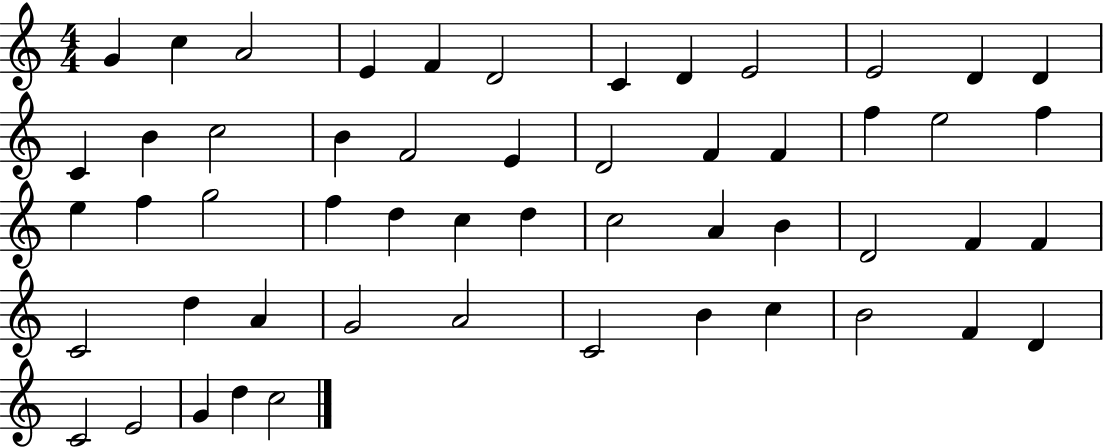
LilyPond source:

{
  \clef treble
  \numericTimeSignature
  \time 4/4
  \key c \major
  g'4 c''4 a'2 | e'4 f'4 d'2 | c'4 d'4 e'2 | e'2 d'4 d'4 | \break c'4 b'4 c''2 | b'4 f'2 e'4 | d'2 f'4 f'4 | f''4 e''2 f''4 | \break e''4 f''4 g''2 | f''4 d''4 c''4 d''4 | c''2 a'4 b'4 | d'2 f'4 f'4 | \break c'2 d''4 a'4 | g'2 a'2 | c'2 b'4 c''4 | b'2 f'4 d'4 | \break c'2 e'2 | g'4 d''4 c''2 | \bar "|."
}